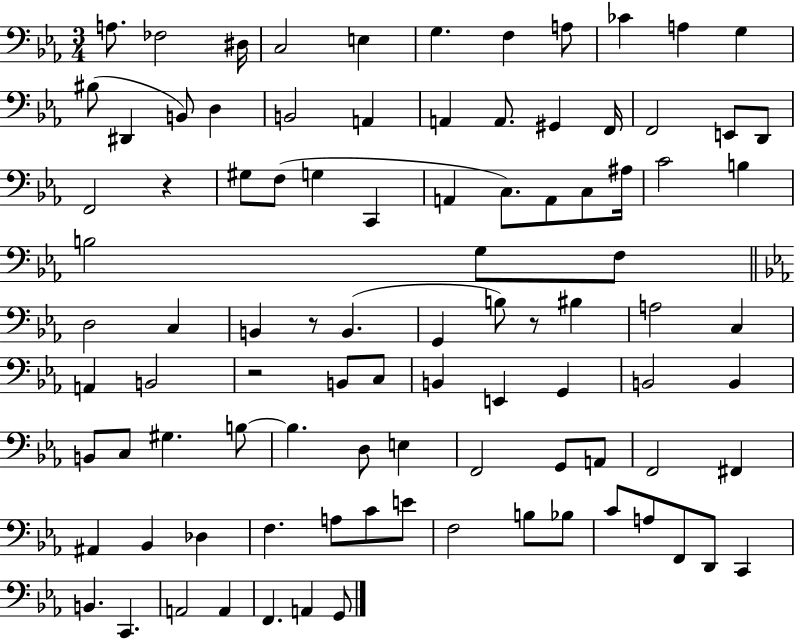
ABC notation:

X:1
T:
M:3/4
L:1/8
K:Eb clef=bass
=A,3/2 _F,4 ^D,/2 | C,4 =E,2 | G,3 F,2 =A, | _C2 =A,2 G,2 |
(^B, ^D,,2 =B,,) =D,2 | =B,,4 =A,,2 | =A,,2 =A,,3/2 ^G,,2 F,,/2 | F,,4 =E,, D,, |
F,,4 z2 | ^G, (F, =G,2 C,,2 | =A,,2 C,3/2) =A,, C, ^A,/2 | C4 =B,2 |
=B,4 G, F, ||
K:Eb clef=bass
D,4 C,2 | =B,,2 z (=B,,3 | G,,2 =B,) z ^B,2 | =A,4 C,2 |
=A,,2 =B,,4 | z4 =B,, C, | =B,,2 =E,,2 G,,2 | =B,,4 =B,,2 |
=B,, C, ^G,3 =B,- | =B,3 D, =E,2 | F,,4 G,, =A,, | F,,4 ^F,,2 |
^A,,2 B,,2 _D,2 | F,3 =A, C =E | F,4 =B, _B, | C =A, F,, D,, C,,2 |
=B,,3 C,,3 | =A,,4 =A,,2 | F,,3 =A,,2 G,, |]